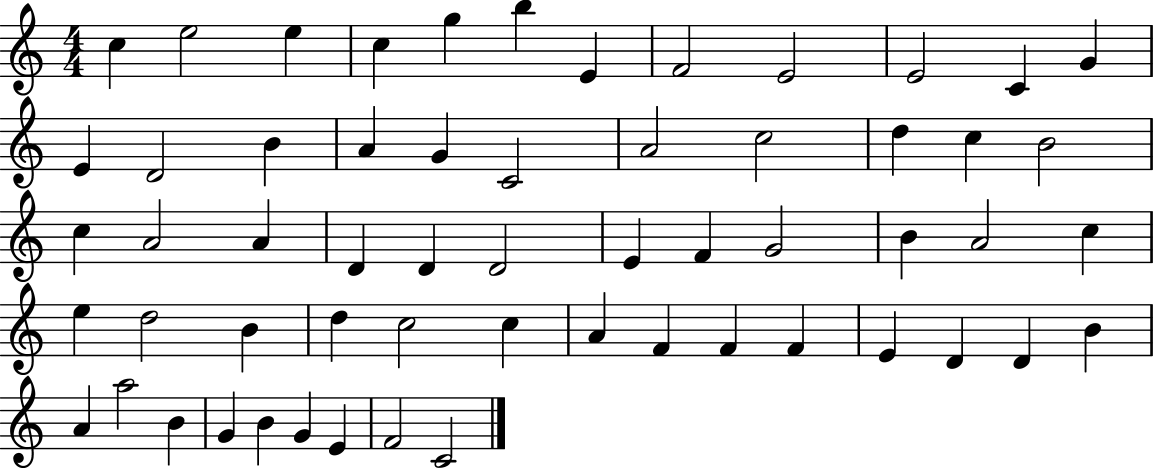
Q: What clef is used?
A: treble